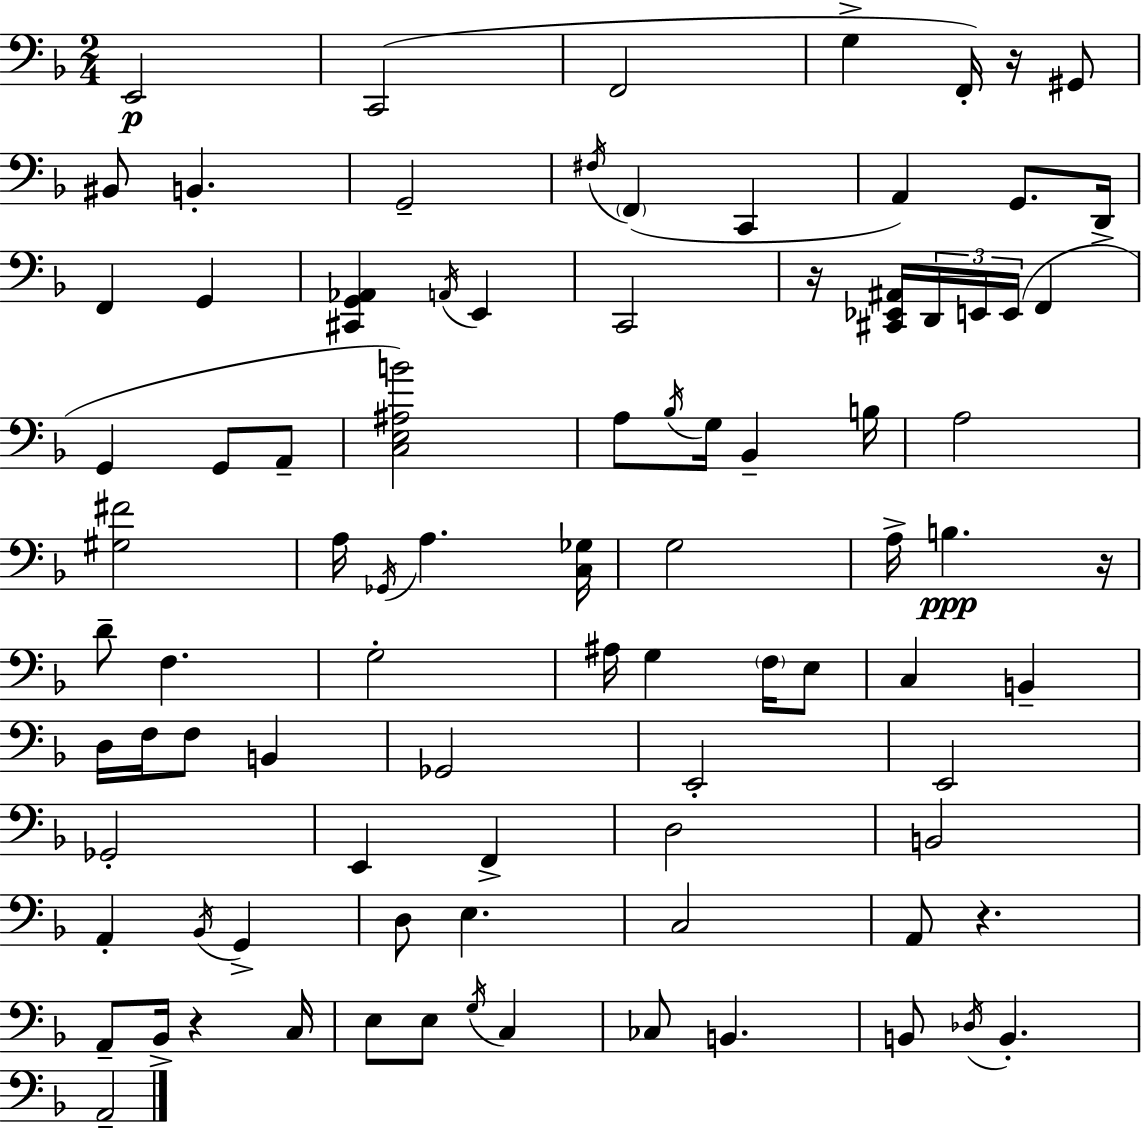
E2/h C2/h F2/h G3/q F2/s R/s G#2/e B#2/e B2/q. G2/h {F#3/s} F2/q C2/q A2/q G2/e. D2/s F2/q G2/q [C#2,G2,Ab2]/q {A2/s} E2/q C2/h R/s [C#2,Eb2,A#2]/s 3(D2/s E2/s E2/s) F2/q G2/q G2/e A2/e [C3,E3,A#3,B4]/h A3/e {Bb3/s} G3/s Bb2/q B3/s A3/h [G#3,F#4]/h A3/s {Gb2/s} A3/q. [C3,Gb3]/s G3/h A3/s B3/q. R/s D4/e F3/q. G3/h A#3/s G3/q F3/s E3/e C3/q B2/q D3/s F3/s F3/e B2/q Gb2/h E2/h E2/h Gb2/h E2/q F2/q D3/h B2/h A2/q {Bb2/s} G2/q D3/e E3/q. C3/h A2/e R/q. A2/e Bb2/s R/q C3/s E3/e E3/e {G3/s} C3/q Cb3/e B2/q. B2/e {Db3/s} B2/q. A2/h